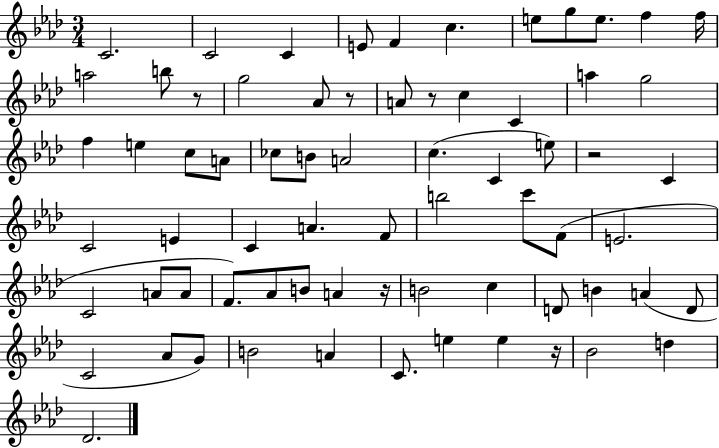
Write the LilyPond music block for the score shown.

{
  \clef treble
  \numericTimeSignature
  \time 3/4
  \key aes \major
  c'2. | c'2 c'4 | e'8 f'4 c''4. | e''8 g''8 e''8. f''4 f''16 | \break a''2 b''8 r8 | g''2 aes'8 r8 | a'8 r8 c''4 c'4 | a''4 g''2 | \break f''4 e''4 c''8 a'8 | ces''8 b'8 a'2 | c''4.( c'4 e''8) | r2 c'4 | \break c'2 e'4 | c'4 a'4. f'8 | b''2 c'''8 f'8( | e'2. | \break c'2 a'8 a'8 | f'8.) aes'8 b'8 a'4 r16 | b'2 c''4 | d'8 b'4 a'4( d'8 | \break c'2 aes'8 g'8) | b'2 a'4 | c'8. e''4 e''4 r16 | bes'2 d''4 | \break des'2. | \bar "|."
}